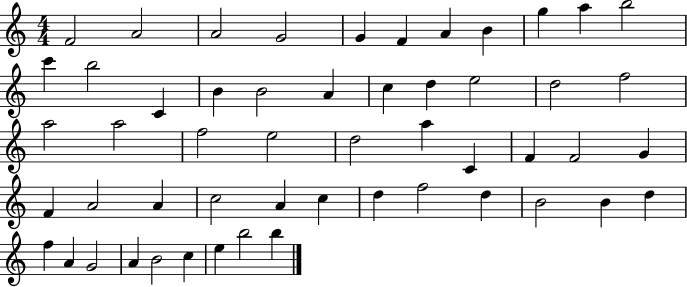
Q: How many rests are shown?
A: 0